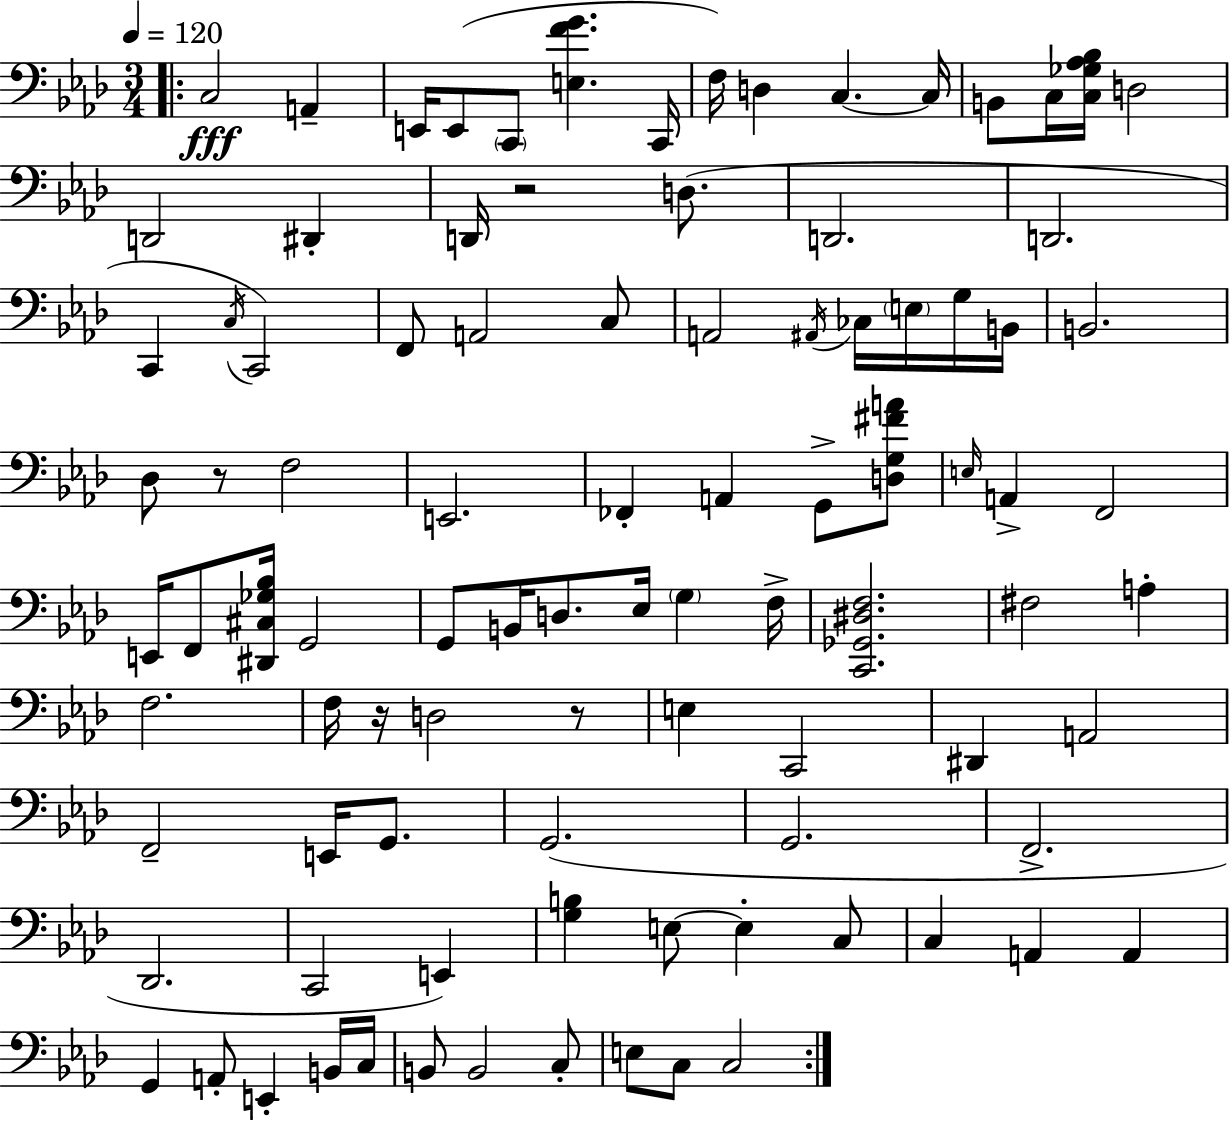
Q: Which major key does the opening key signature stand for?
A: Ab major